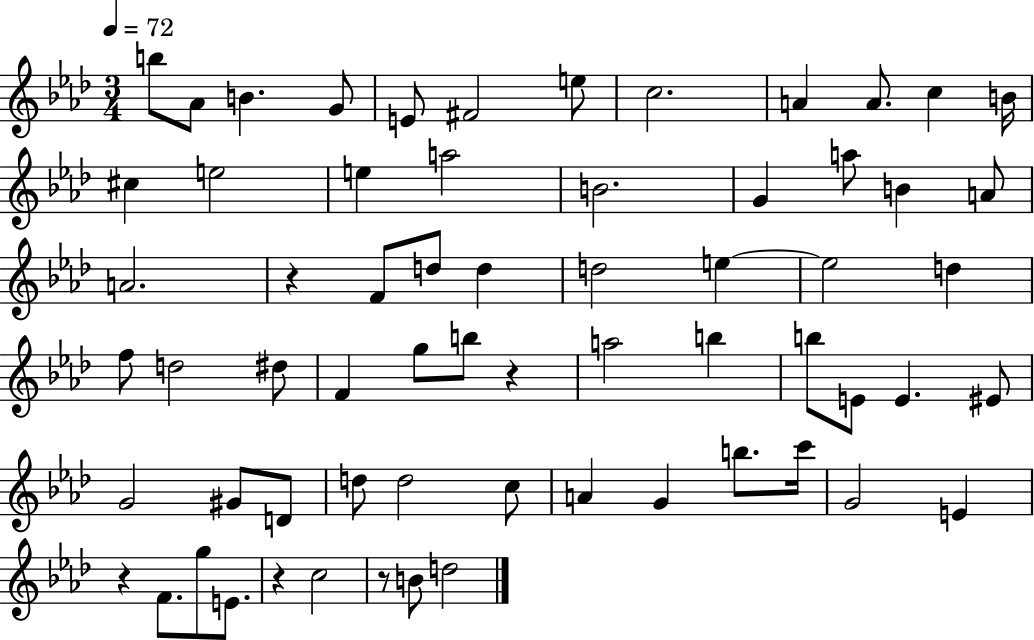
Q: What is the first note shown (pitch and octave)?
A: B5